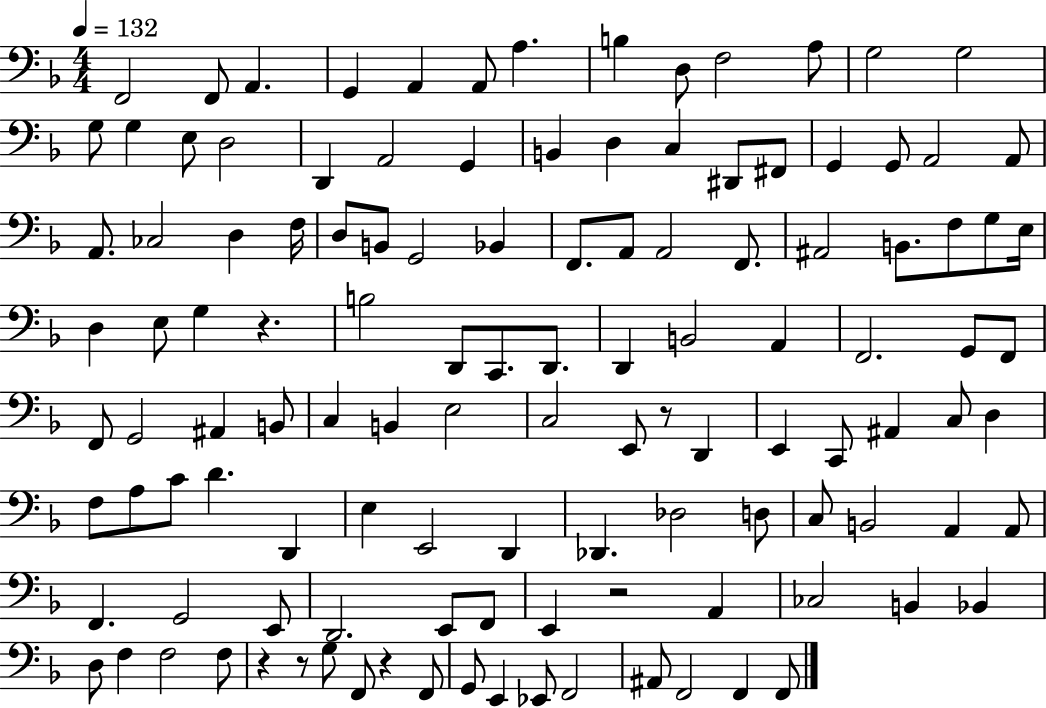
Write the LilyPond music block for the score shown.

{
  \clef bass
  \numericTimeSignature
  \time 4/4
  \key f \major
  \tempo 4 = 132
  f,2 f,8 a,4. | g,4 a,4 a,8 a4. | b4 d8 f2 a8 | g2 g2 | \break g8 g4 e8 d2 | d,4 a,2 g,4 | b,4 d4 c4 dis,8 fis,8 | g,4 g,8 a,2 a,8 | \break a,8. ces2 d4 f16 | d8 b,8 g,2 bes,4 | f,8. a,8 a,2 f,8. | ais,2 b,8. f8 g8 e16 | \break d4 e8 g4 r4. | b2 d,8 c,8. d,8. | d,4 b,2 a,4 | f,2. g,8 f,8 | \break f,8 g,2 ais,4 b,8 | c4 b,4 e2 | c2 e,8 r8 d,4 | e,4 c,8 ais,4 c8 d4 | \break f8 a8 c'8 d'4. d,4 | e4 e,2 d,4 | des,4. des2 d8 | c8 b,2 a,4 a,8 | \break f,4. g,2 e,8 | d,2. e,8 f,8 | e,4 r2 a,4 | ces2 b,4 bes,4 | \break d8 f4 f2 f8 | r4 r8 g8 f,8 r4 f,8 | g,8 e,4 ees,8 f,2 | ais,8 f,2 f,4 f,8 | \break \bar "|."
}